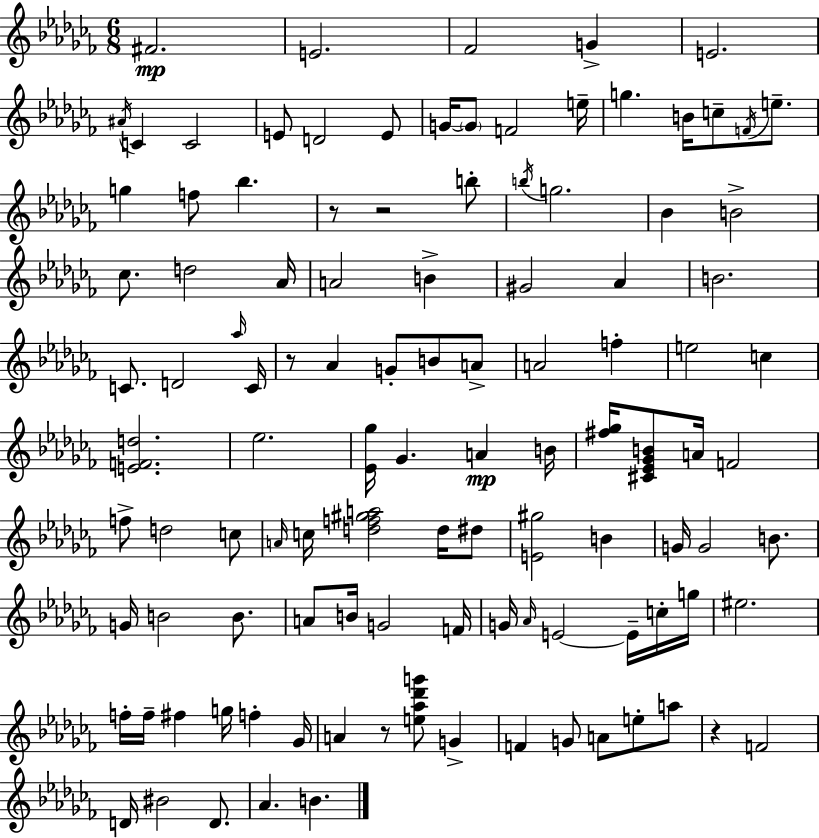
F#4/h. E4/h. Fb4/h G4/q E4/h. {A#4/s} C4/q C4/h E4/e D4/h E4/e G4/s G4/e F4/h E5/s G5/q. B4/s C5/e {F4/s} E5/e. G5/q F5/e Bb5/q. R/e R/h B5/e {B5/s} G5/h. Bb4/q B4/h Cb5/e. D5/h Ab4/s A4/h B4/q G#4/h Ab4/q B4/h. C4/e. D4/h {Ab5/s} C4/s R/e Ab4/q G4/e B4/e A4/e A4/h F5/q E5/h C5/q [E4,F4,D5]/h. Eb5/h. [Eb4,Gb5]/s Gb4/q. A4/q B4/s [F#5,Gb5]/s [C#4,Eb4,Gb4,B4]/e A4/s F4/h F5/e D5/h C5/e {A4/s} C5/s [D5,F5,G#5,A5]/h D5/s D#5/e [E4,G#5]/h B4/q G4/s G4/h B4/e. G4/s B4/h B4/e. A4/e B4/s G4/h F4/s G4/s {Ab4/s} E4/h E4/s C5/s G5/s E#5/h. F5/s F5/s F#5/q G5/s F5/q Gb4/s A4/q R/e [E5,Ab5,Db6,G6]/e G4/q F4/q G4/e A4/e E5/e A5/e R/q F4/h D4/s B#4/h D4/e. Ab4/q. B4/q.